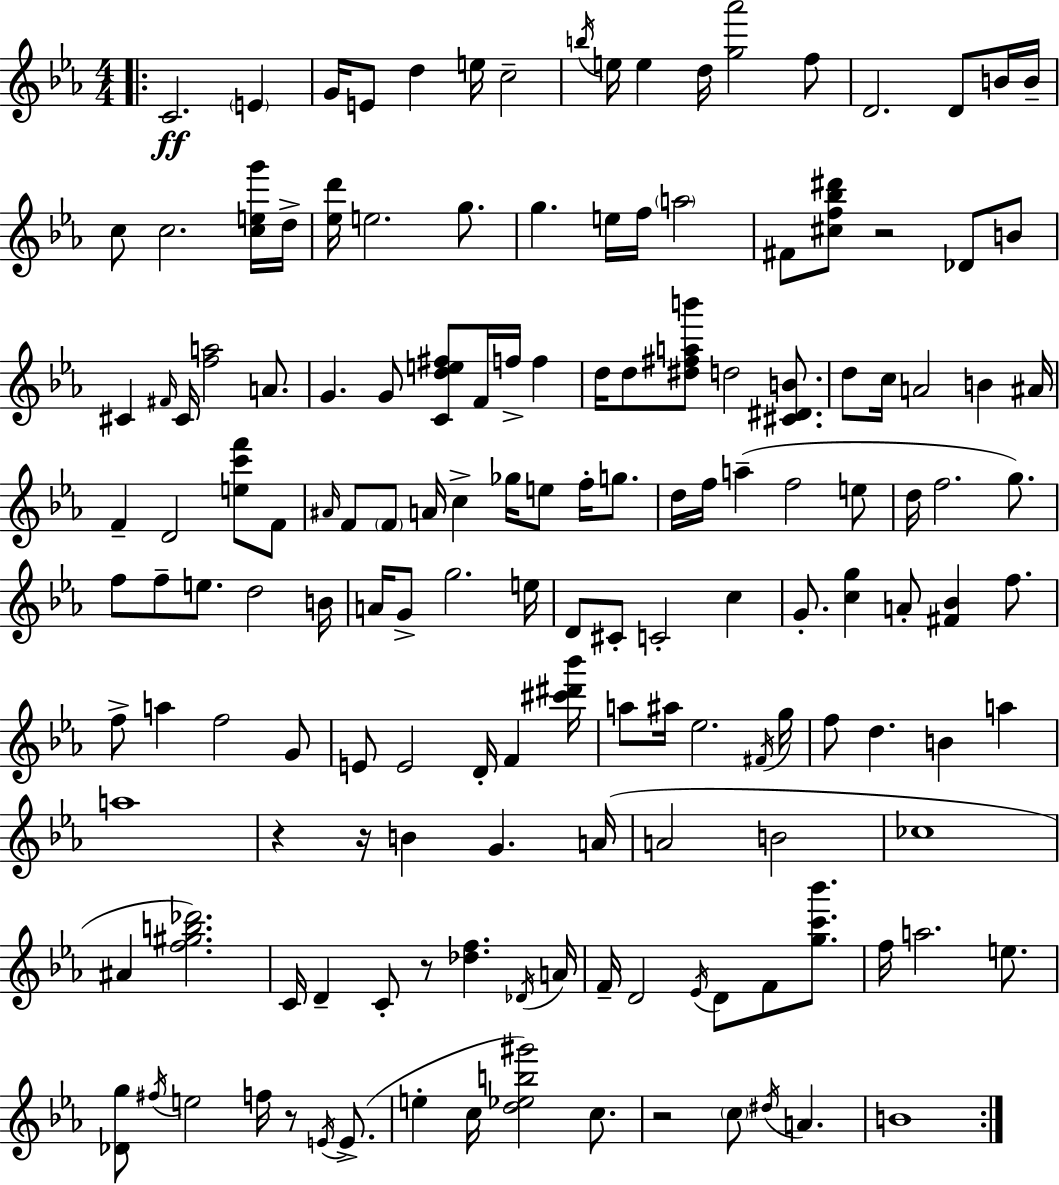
X:1
T:
M:4/4
L:1/8
K:Eb
|: !ff!C6 =E2 | G/2 =E d2 =e/2 !tenuto!c4 | {/=b/2} =e/2 =e2 d/2 [ga']4 f | D6 D =B/2 !tenuto!=B/2 |
c c6 [c=eg']/2 !accent!d/2 | [ed']/2 =e6 g3/2 | g3 =e/2 f/2 =a4 | ^F [^c=fb^d'] z4 _D =B |
^C2 {^F/2} ^C/2 [=f=a]4 =A3/2 | G3 G [Cd=e^f] =F/2 !accent!=f/2 =f2 | d/2 d [^d^f=a=b'] =d4 [^C^D=B]3/2 | d c/2 =A4 =B2 ^A/2 |
!tenuto!F2 D4 [=ec'f'] F | {^A/2} F F =A/2 !accent!c2 _g/2 =e .f/2 =g3/2 | d/2 f/2 (!tenuto!=a2 f4 =e | d/2 f6 g3/2) |
f !tenuto!f =e3/2 d4 =B/2 | =A/2 !accent!G g6 =e/2 | D .^C .=C4 =c2 | .G3/2 [cg]2 .=A [^FB]2 =f3/2 |
!accent!f =a2 f4 G | =E =E4 .D/2 F2 [^c'^d'b']/2 | =a ^a/2 e6 {/^F/2} g/2 | f d3 =B2 =a2 |
=a8 | z2 z/2 =B2 G3 (=A/2 | =A4 =B4 | _c8 |
^A2 [f^g=b_d']6) | C/2 !tenuto!D2 .C z [_df]3 {/_D/2} =A/2 | !tenuto!F/2 D4 {/E/2} D F [gc'b']3/2 | f/2 =a6 =e3/2 |
[_Dg] {/^f/2} =e4 =f/2 z {/=E/2} (!accent!=E3/2 | .=e2 c/2 [d_e=b^g']4) c3/2 | z4 c {/^d/2} =A3 | =B8 :|